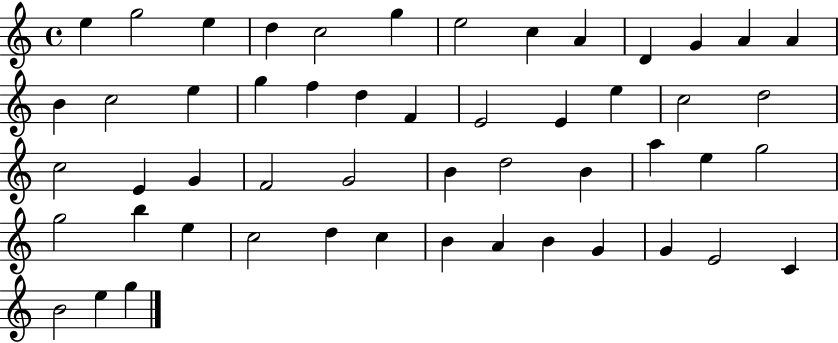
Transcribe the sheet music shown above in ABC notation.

X:1
T:
M:C
L:1/8
K:C
e2 g4 e2 | d2 c4 g2 | e4 c2 A2 | D2 G2 A2 A2 |
B2 c4 e2 | g2 f2 d2 F2 | E4 E2 e2 | c4 d4 |
c4 E2 G2 | F4 G4 | B2 d4 B2 | a2 e2 g4 |
g4 b2 e2 | c4 d2 c2 | B2 A2 B2 G2 | G2 E4 C2 |
B4 e2 g2 |]